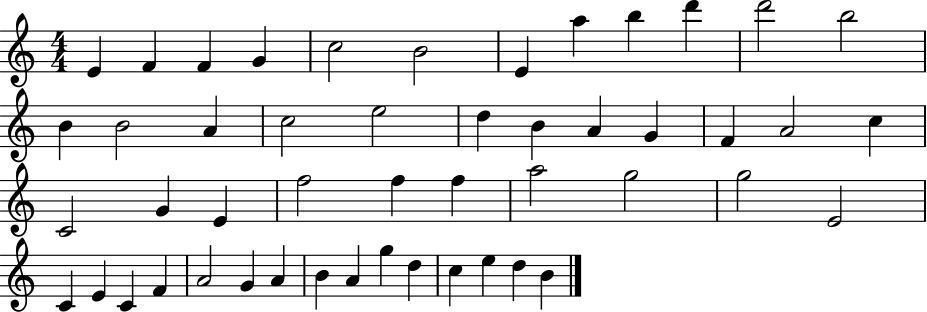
E4/q F4/q F4/q G4/q C5/h B4/h E4/q A5/q B5/q D6/q D6/h B5/h B4/q B4/h A4/q C5/h E5/h D5/q B4/q A4/q G4/q F4/q A4/h C5/q C4/h G4/q E4/q F5/h F5/q F5/q A5/h G5/h G5/h E4/h C4/q E4/q C4/q F4/q A4/h G4/q A4/q B4/q A4/q G5/q D5/q C5/q E5/q D5/q B4/q